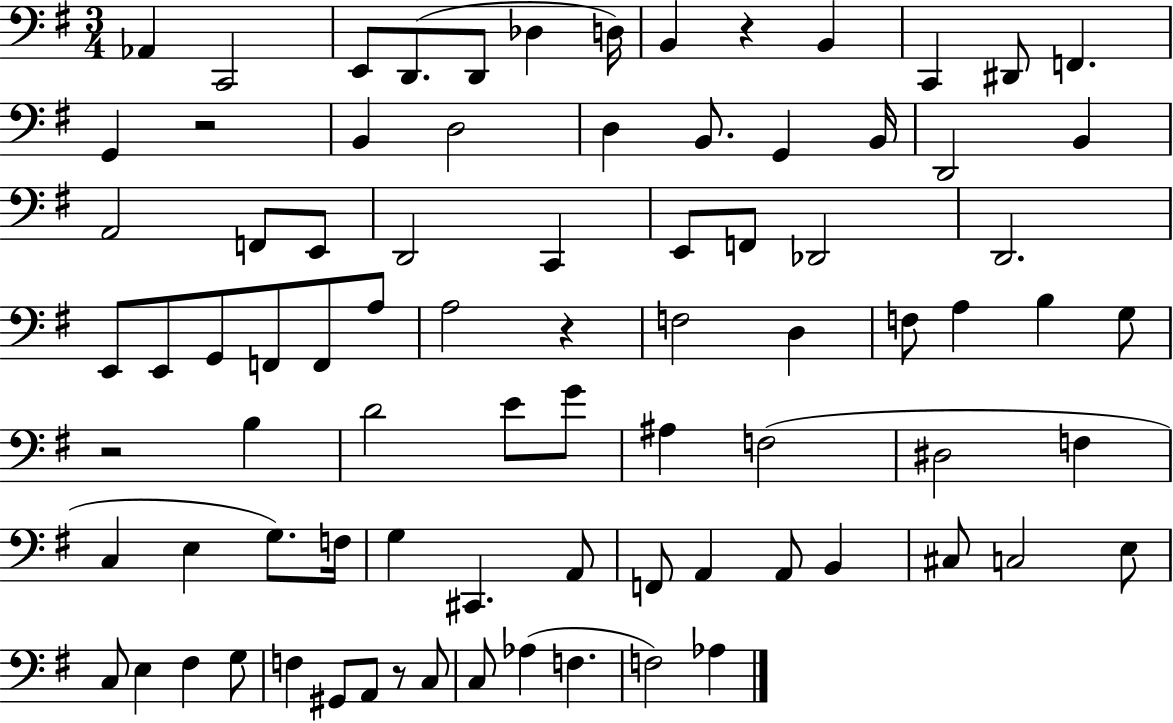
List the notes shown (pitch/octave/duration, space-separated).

Ab2/q C2/h E2/e D2/e. D2/e Db3/q D3/s B2/q R/q B2/q C2/q D#2/e F2/q. G2/q R/h B2/q D3/h D3/q B2/e. G2/q B2/s D2/h B2/q A2/h F2/e E2/e D2/h C2/q E2/e F2/e Db2/h D2/h. E2/e E2/e G2/e F2/e F2/e A3/e A3/h R/q F3/h D3/q F3/e A3/q B3/q G3/e R/h B3/q D4/h E4/e G4/e A#3/q F3/h D#3/h F3/q C3/q E3/q G3/e. F3/s G3/q C#2/q. A2/e F2/e A2/q A2/e B2/q C#3/e C3/h E3/e C3/e E3/q F#3/q G3/e F3/q G#2/e A2/e R/e C3/e C3/e Ab3/q F3/q. F3/h Ab3/q